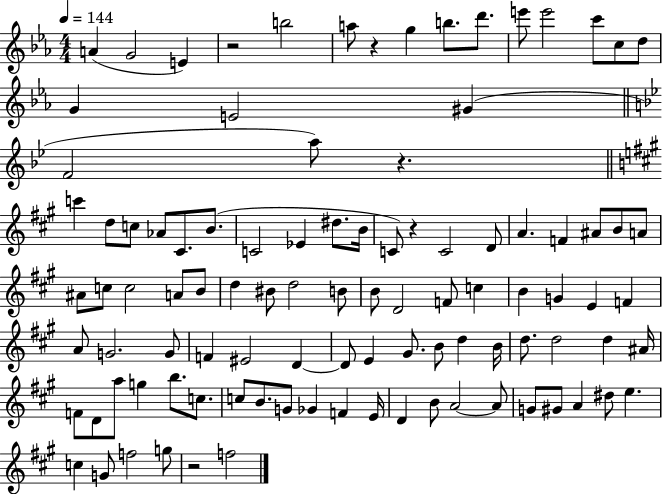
A4/q G4/h E4/q R/h B5/h A5/e R/q G5/q B5/e. D6/e. E6/e E6/h C6/e C5/e D5/e G4/q E4/h G#4/q F4/h A5/e R/q. C6/q D5/e C5/e Ab4/e C#4/e. B4/e. C4/h Eb4/q D#5/e. B4/s C4/e R/q C4/h D4/e A4/q. F4/q A#4/e B4/e A4/e A#4/e C5/e C5/h A4/e B4/e D5/q B#4/e D5/h B4/e B4/e D4/h F4/e C5/q B4/q G4/q E4/q F4/q A4/e G4/h. G4/e F4/q E#4/h D4/q D4/e E4/q G#4/e. B4/e D5/q B4/s D5/e. D5/h D5/q A#4/s F4/e D4/e A5/e G5/q B5/e. C5/e. C5/e B4/e. G4/e Gb4/q F4/q E4/s D4/q B4/e A4/h A4/e G4/e G#4/e A4/q D#5/e E5/q. C5/q G4/e F5/h G5/e R/h F5/h